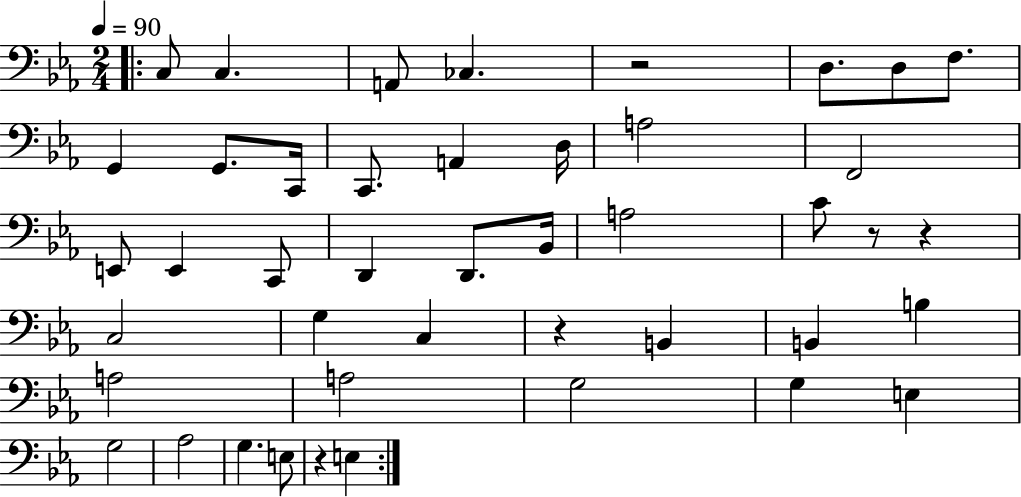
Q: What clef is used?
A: bass